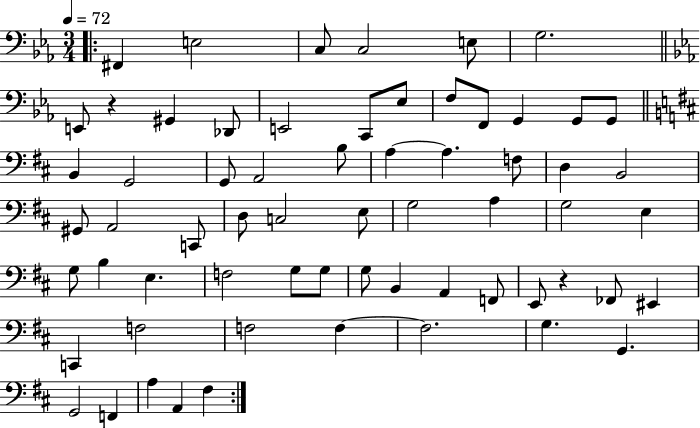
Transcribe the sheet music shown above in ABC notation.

X:1
T:
M:3/4
L:1/8
Q:1/4=72
K:Eb clef=bass
|: ^F,,2 =E,4 | C, C,4 =E, | G,6 ||
K:Eb clef=bass
=E,, z2 ^G,,2 _D,, | =E,,4 C,, _E, | F, F,, G,,2 G,, G,, ||
K:Bm clef=bass
B,,2 G,,4 | G,, A,,4 B, | A,2- A,3 =F, | D,2 B,,4 |
^G,, A,,4 =C,, | D, =C,4 E, | G,4 A,2 | G,4 E,2 |
G, B,2 E,3 | =F,4 G, G, | G, B,,2 A,,2 =F,, | E,, z2 _F,, ^E,,2 |
=C,,2 =F,4 | =F,4 =F,2- | =F,6 | G,3 G,,3 |
G,,4 =F,,2 | A,2 A,,2 F,2 :|